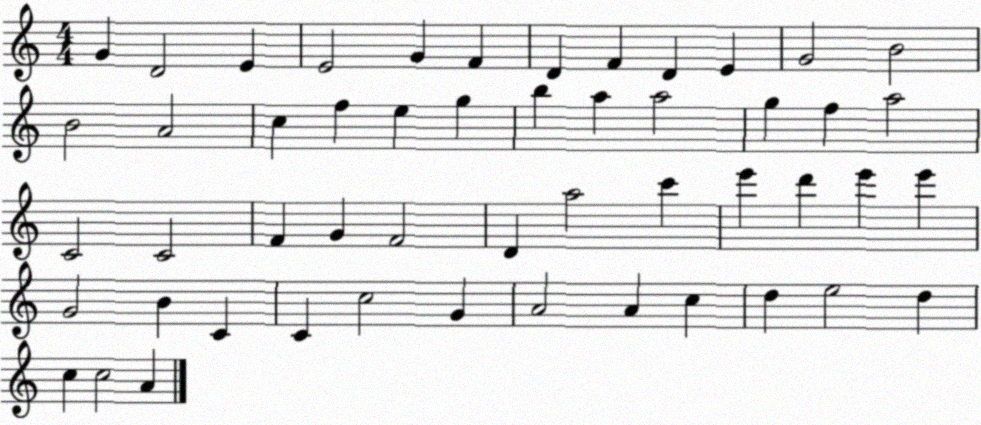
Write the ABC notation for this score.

X:1
T:
M:4/4
L:1/8
K:C
G2 D4 E2 | E4 G2 F2 | D2 F2 D2 E2 | G4 B4 |
B4 A4 | c2 f2 e2 g2 | b2 a2 a4 | g2 f2 a4 |
C4 C4 | F2 G2 F4 | D2 a4 c'2 | e'2 d'2 e'2 e'2 |
G4 B2 C2 | C2 c4 G2 | A4 A2 c2 | d2 e4 d2 |
c2 c4 A2 |]